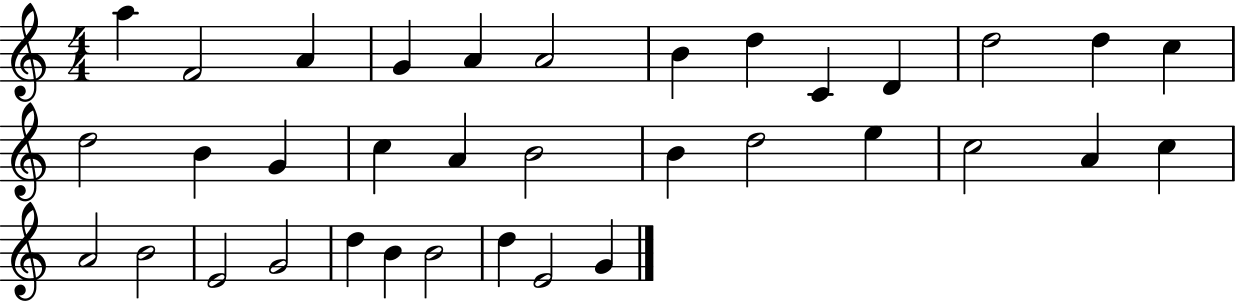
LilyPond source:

{
  \clef treble
  \numericTimeSignature
  \time 4/4
  \key c \major
  a''4 f'2 a'4 | g'4 a'4 a'2 | b'4 d''4 c'4 d'4 | d''2 d''4 c''4 | \break d''2 b'4 g'4 | c''4 a'4 b'2 | b'4 d''2 e''4 | c''2 a'4 c''4 | \break a'2 b'2 | e'2 g'2 | d''4 b'4 b'2 | d''4 e'2 g'4 | \break \bar "|."
}